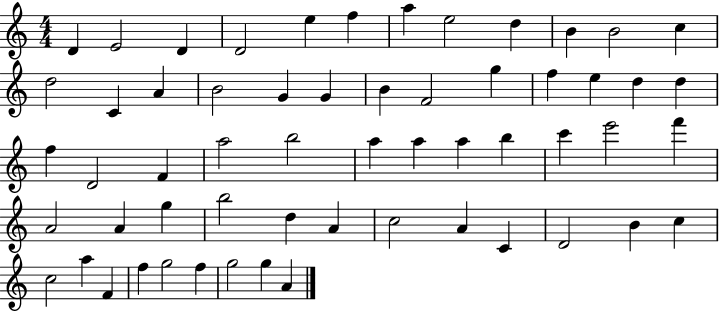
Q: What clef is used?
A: treble